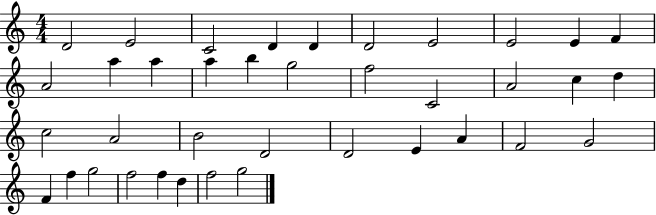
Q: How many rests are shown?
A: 0